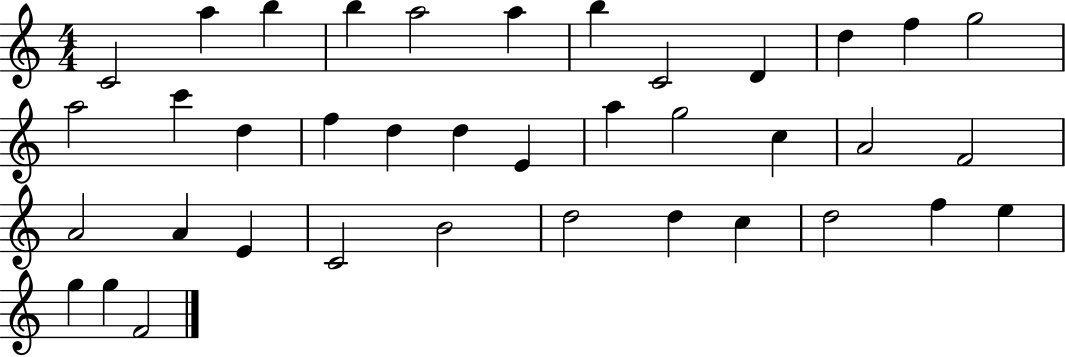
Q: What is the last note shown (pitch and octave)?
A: F4